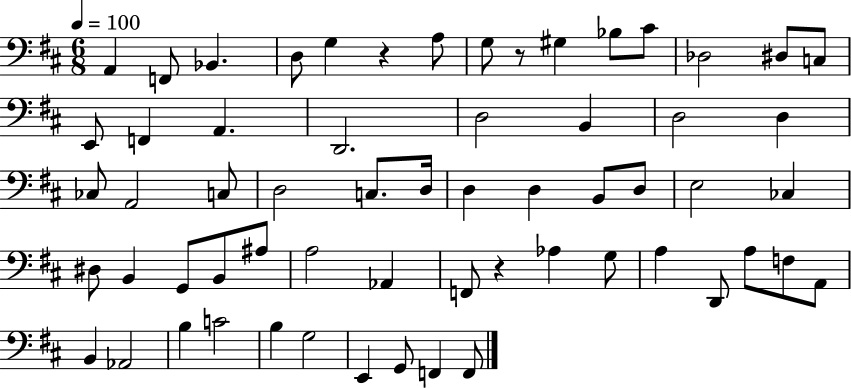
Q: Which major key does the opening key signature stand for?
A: D major